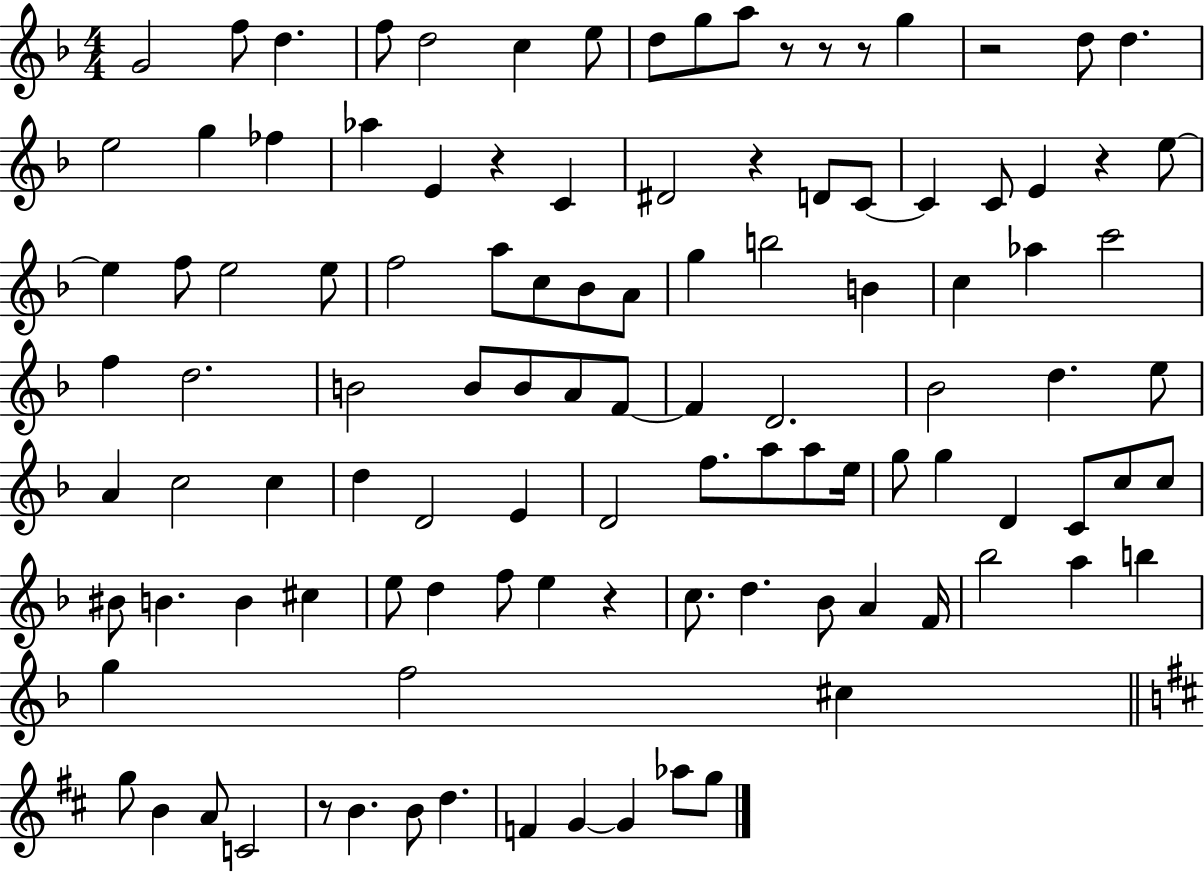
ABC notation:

X:1
T:
M:4/4
L:1/8
K:F
G4 f d3 | f d4 c2 e | d g a z z z g2 | z4 d d3 |
e4 g2 _f2 | _a2 E2 z2 C2 | ^D4 z2 =D C- | C2 C E2 z2 e- |
e2 f e4 e | f4 a c B A | g2 =b4 =B2 | c2 _a2 c'4 |
f2 d6 | =B4 =B =B A F- | F2 D6 | B4 d3 e |
A2 c4 c2 | d2 D4 E2 | D4 f3/2 a a e/2 | g g2 D2 C c c |
^B =B3 =B2 ^c2 | e d2 f e2 z2 | c3/2 d3 B A2 F/2 | b4 a2 =b2 |
g2 f4 ^c2 ||
K:D
g B2 A =C4 | z B3 B d3 | =F2 G2- G2 _a g |]